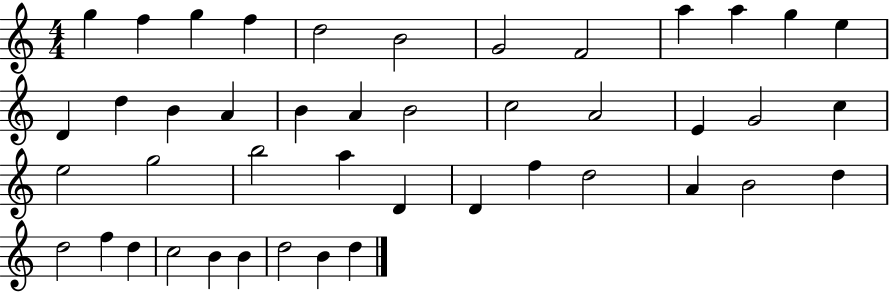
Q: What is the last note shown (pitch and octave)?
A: D5